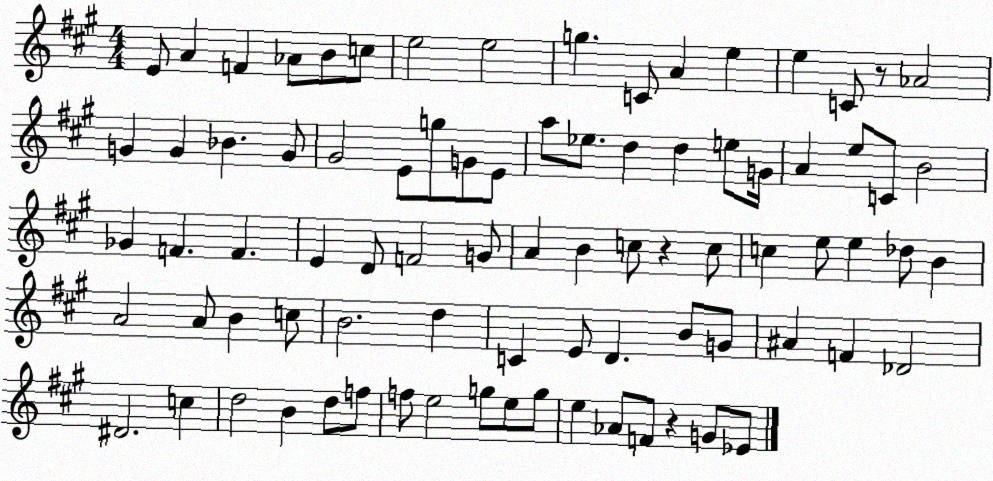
X:1
T:
M:4/4
L:1/8
K:A
E A2 =F2 _A B =c | e4 e4 | =g3 =C A2 e2 | e2 =C z _A4 |
=G2 =G2 _B3 =G | G4 E =g =G E | a _e3/2 d2 d2 =e =G/2 | A2 e =C B4 |
_G2 =F3 =F3 | E2 D =F4 =G | A2 B2 =c z2 =c | =c2 e e2 _d B2 |
A4 A B2 =c | B6 d2 | =C2 E D3 B =G | ^A2 =F2 _D4 |
^D6 =c2 | d4 B2 d =f | =f e4 =g e =g | e2 _A =F z2 =G _E |]